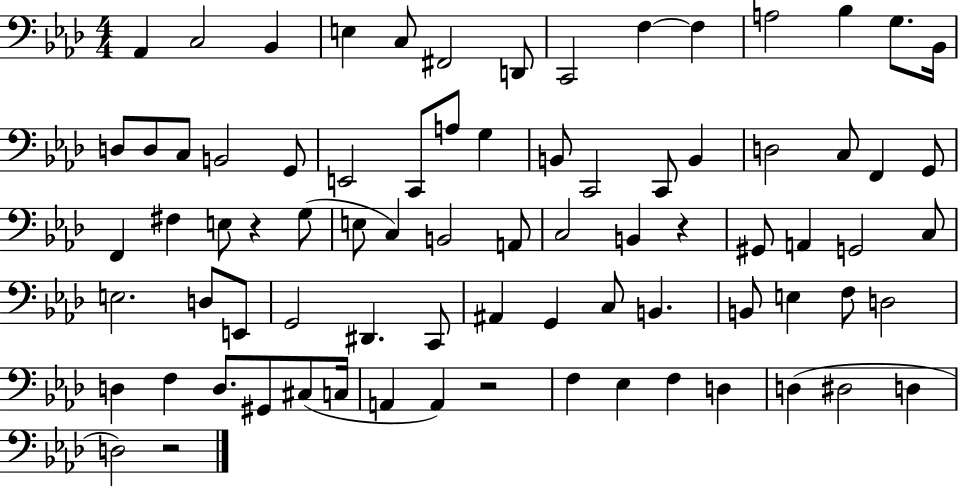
Ab2/q C3/h Bb2/q E3/q C3/e F#2/h D2/e C2/h F3/q F3/q A3/h Bb3/q G3/e. Bb2/s D3/e D3/e C3/e B2/h G2/e E2/h C2/e A3/e G3/q B2/e C2/h C2/e B2/q D3/h C3/e F2/q G2/e F2/q F#3/q E3/e R/q G3/e E3/e C3/q B2/h A2/e C3/h B2/q R/q G#2/e A2/q G2/h C3/e E3/h. D3/e E2/e G2/h D#2/q. C2/e A#2/q G2/q C3/e B2/q. B2/e E3/q F3/e D3/h D3/q F3/q D3/e. G#2/e C#3/e C3/s A2/q A2/q R/h F3/q Eb3/q F3/q D3/q D3/q D#3/h D3/q D3/h R/h